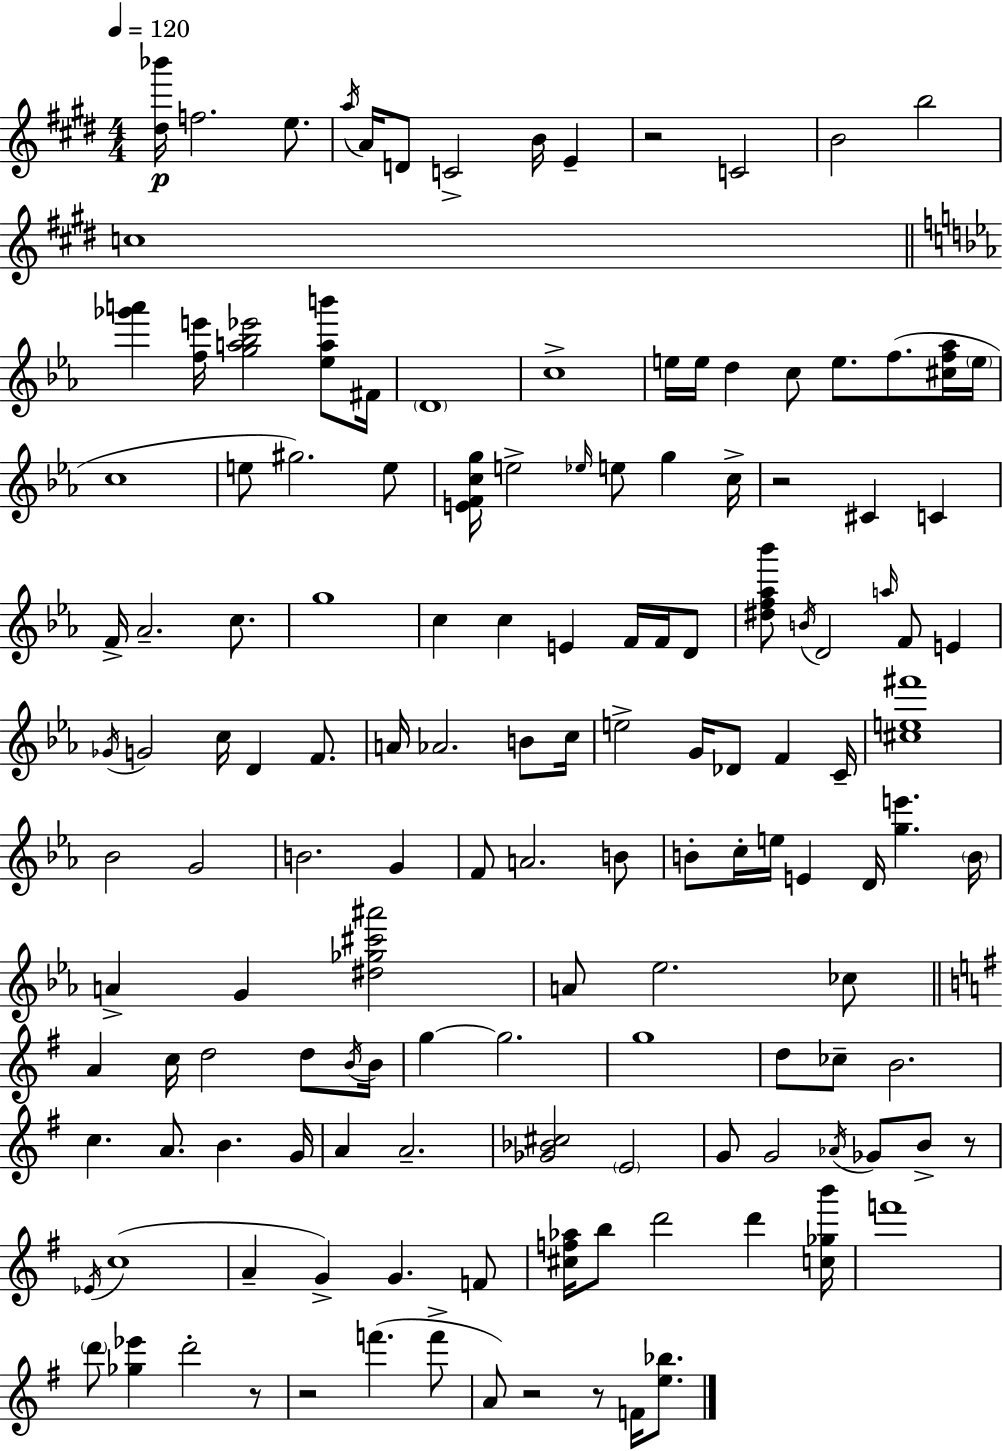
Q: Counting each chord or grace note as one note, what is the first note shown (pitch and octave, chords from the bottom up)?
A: [D#5,Bb6]